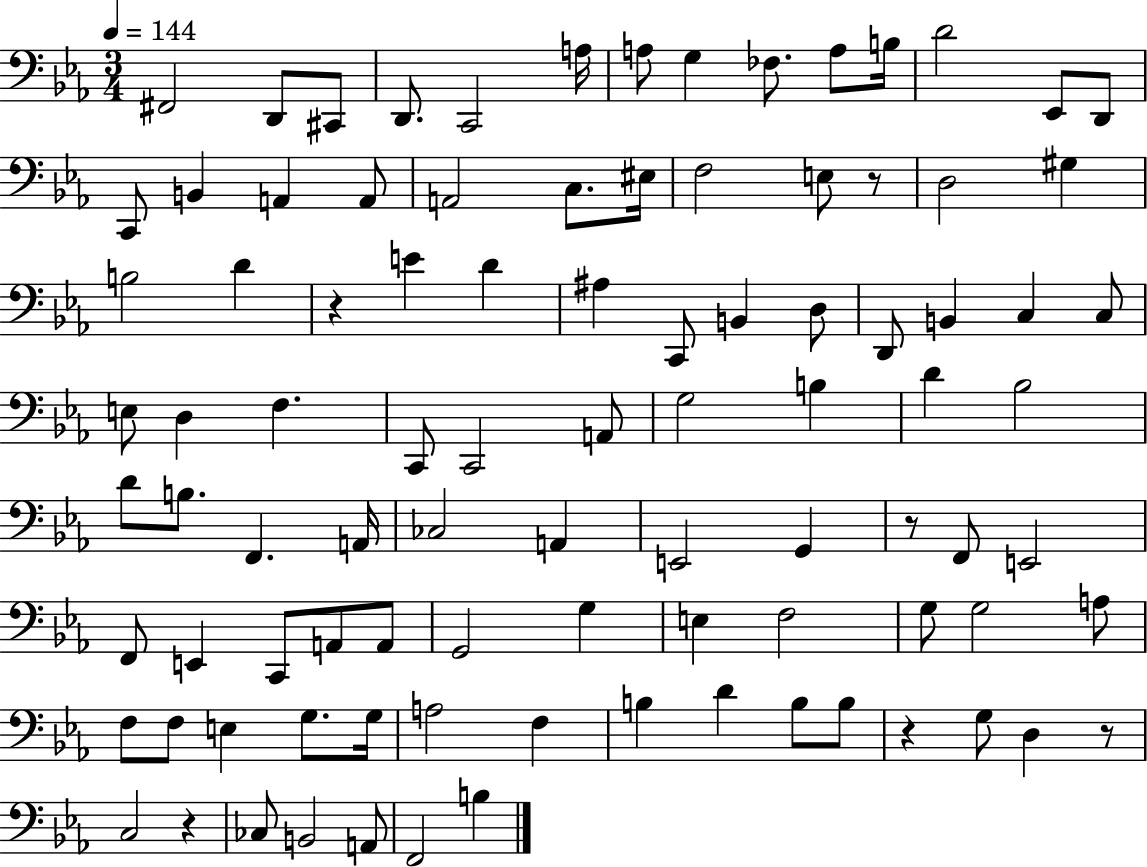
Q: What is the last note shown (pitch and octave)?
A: B3